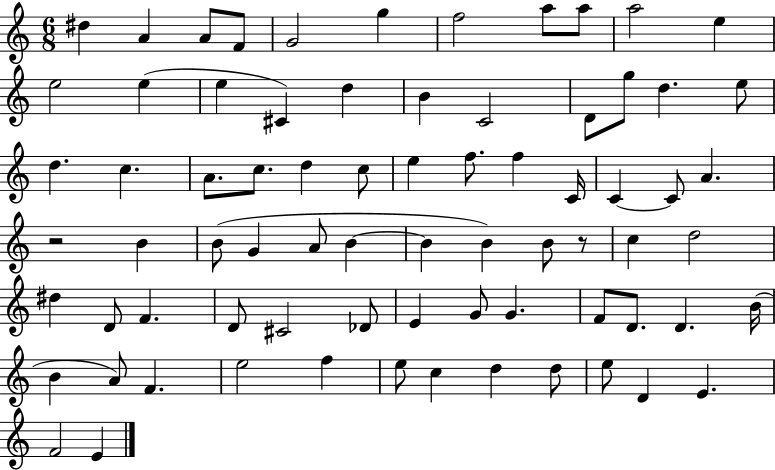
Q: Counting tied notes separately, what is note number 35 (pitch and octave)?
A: A4